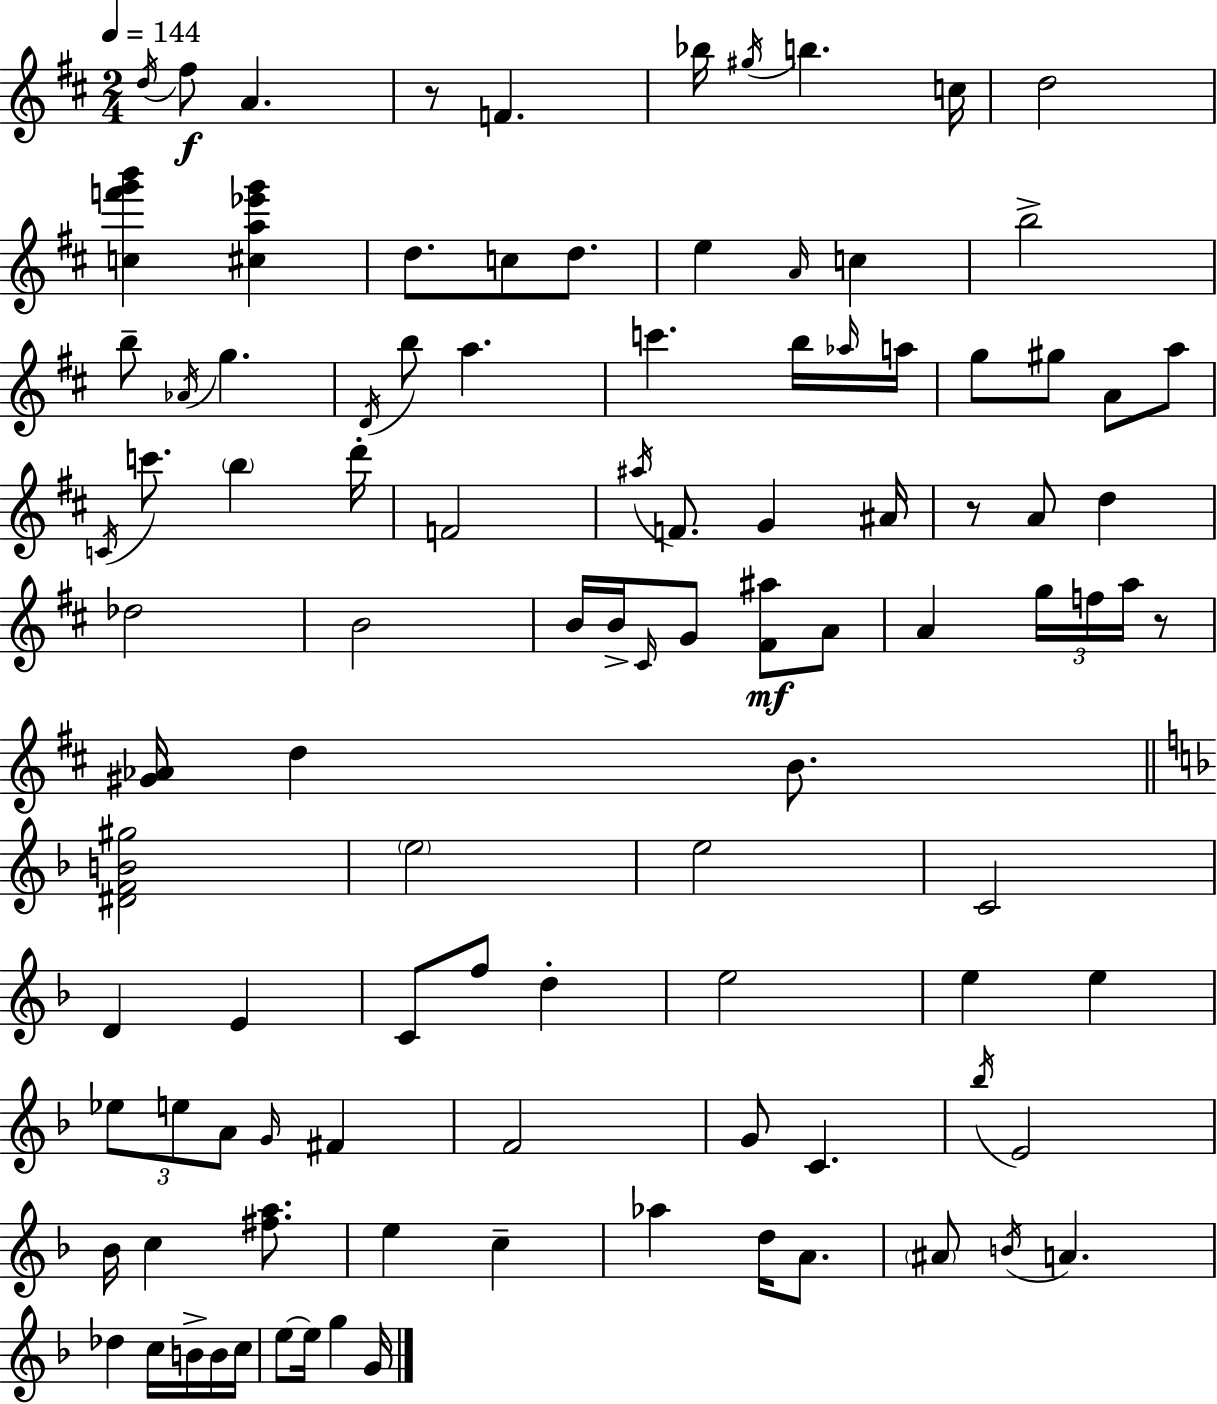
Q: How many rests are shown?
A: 3